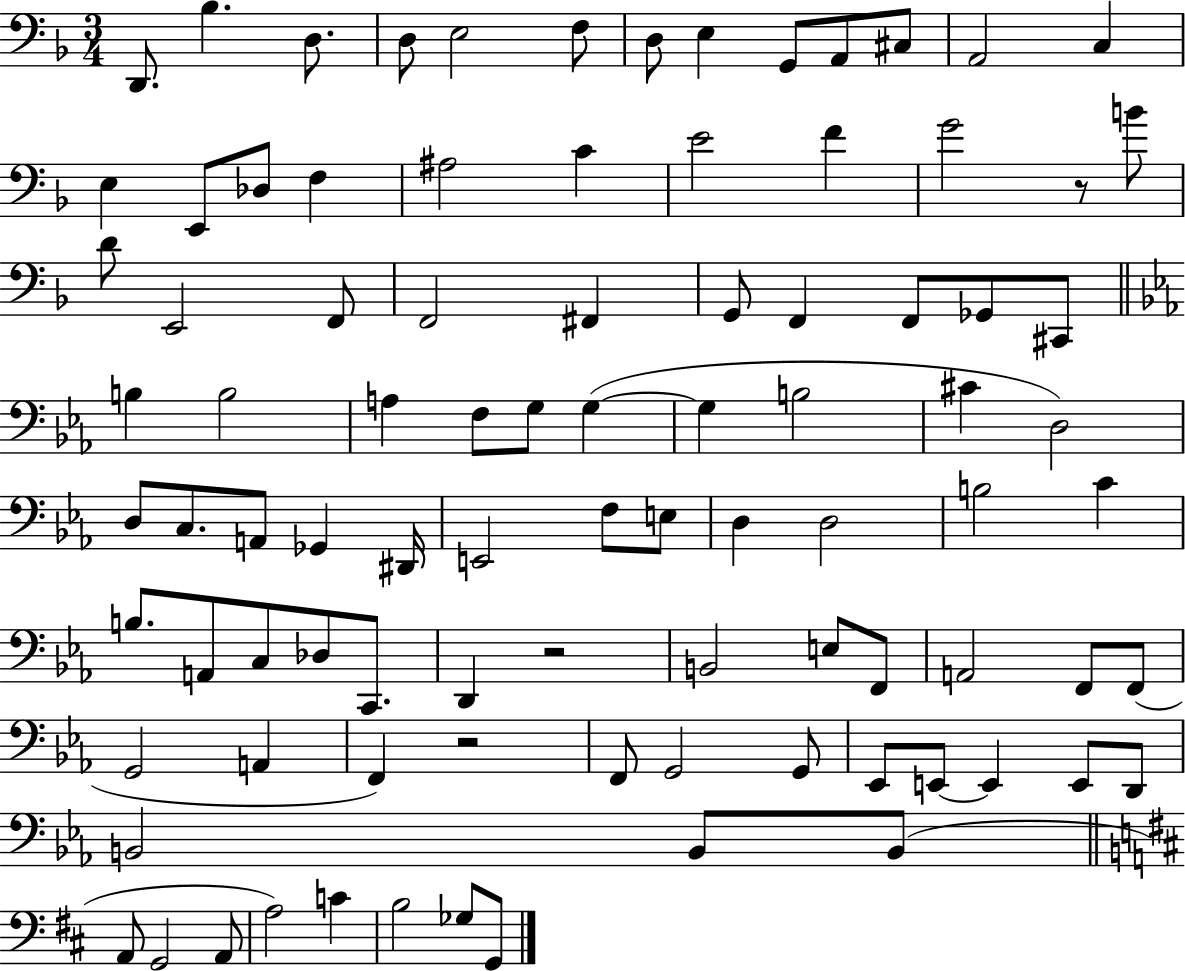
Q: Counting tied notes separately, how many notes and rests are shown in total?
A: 92